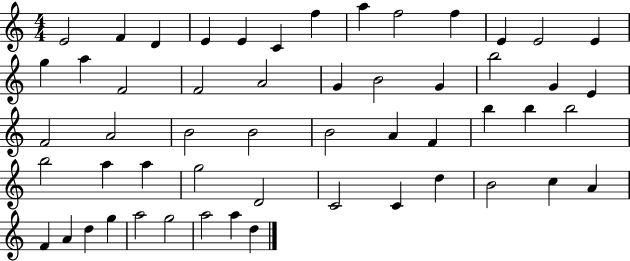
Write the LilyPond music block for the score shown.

{
  \clef treble
  \numericTimeSignature
  \time 4/4
  \key c \major
  e'2 f'4 d'4 | e'4 e'4 c'4 f''4 | a''4 f''2 f''4 | e'4 e'2 e'4 | \break g''4 a''4 f'2 | f'2 a'2 | g'4 b'2 g'4 | b''2 g'4 e'4 | \break f'2 a'2 | b'2 b'2 | b'2 a'4 f'4 | b''4 b''4 b''2 | \break b''2 a''4 a''4 | g''2 d'2 | c'2 c'4 d''4 | b'2 c''4 a'4 | \break f'4 a'4 d''4 g''4 | a''2 g''2 | a''2 a''4 d''4 | \bar "|."
}